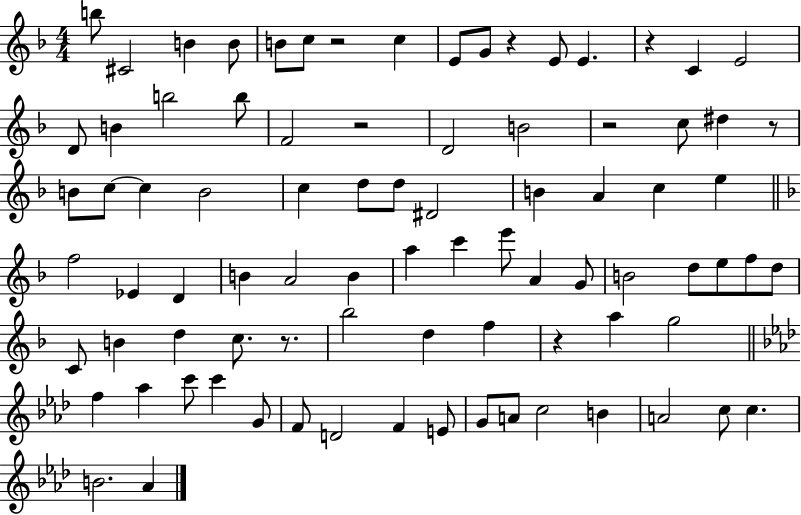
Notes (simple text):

B5/e C#4/h B4/q B4/e B4/e C5/e R/h C5/q E4/e G4/e R/q E4/e E4/q. R/q C4/q E4/h D4/e B4/q B5/h B5/e F4/h R/h D4/h B4/h R/h C5/e D#5/q R/e B4/e C5/e C5/q B4/h C5/q D5/e D5/e D#4/h B4/q A4/q C5/q E5/q F5/h Eb4/q D4/q B4/q A4/h B4/q A5/q C6/q E6/e A4/q G4/e B4/h D5/e E5/e F5/e D5/e C4/e B4/q D5/q C5/e. R/e. Bb5/h D5/q F5/q R/q A5/q G5/h F5/q Ab5/q C6/e C6/q G4/e F4/e D4/h F4/q E4/e G4/e A4/e C5/h B4/q A4/h C5/e C5/q. B4/h. Ab4/q